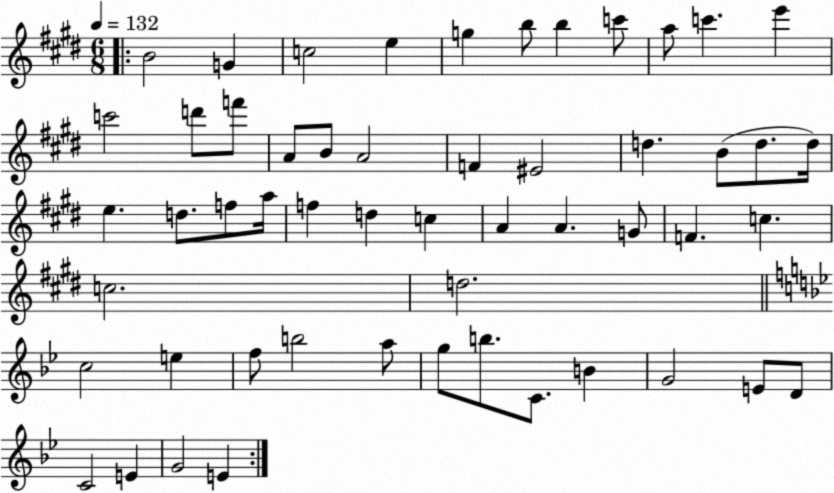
X:1
T:
M:6/8
L:1/8
Q:1/4=132
K:E
|: B4 =G2 | =c4 e2 | =g2 b b2 =c' | a =c'3 e'2 |
=c'4 =d' =f' | A B A4 | =F2 ^E4 | =d3 (B =d3/2 =d/2) |
e3 =d3/2 =f a/2 | =f2 =d2 =c2 | A2 A3 =G | =F3 =c3 |
=c6 | =d6 ||
K:Gm
c4 =e2 | f =b4 a | g =b3/2 C3/2 =B2 | G4 =E D |
C4 =E2 | G4 =E2 :|